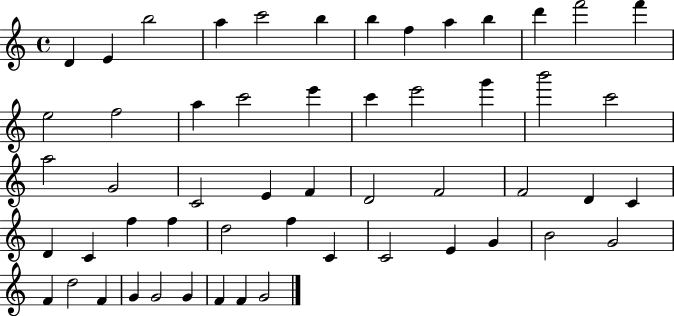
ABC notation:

X:1
T:
M:C
L:1/8
K:C
D2 E2 b4 | a2 c'4 b2 | b2 f2 a2 b2 | d'2 f'4 f'2 |
e4 f4 | a2 c'4 e'2 | c'2 e'4 g'2 | b'4 c'4 |
a4 G4 | C4 E2 F2 | D4 F4 | F4 D2 C2 |
D2 C2 f2 f2 | d4 f2 C2 | C4 E2 G2 | B4 G4 |
F2 d4 F2 | G2 G4 G2 | F2 F2 G4 |]